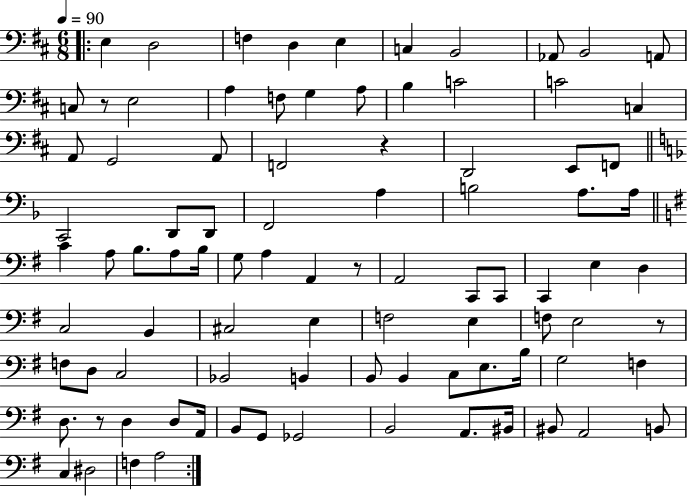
X:1
T:
M:6/8
L:1/8
Q:1/4=90
K:D clef=bass
|: E,2 D,4 | =F,2 D,2 E,2 | =C,2 B,,4 | _A,, B,,4 =A,, |
=C, z E,4 | A,2 =F, G,2 A, | B,2 =C4 | =C4 =C,2 |
A,, G,,4 A,, | =F,,4 z2 | D,,4 E,, =F,, ||
K:F clef=bass
C,,4 D,, D,, | F,,4 A,2 | =B,4 A,3/2 A,/2 ||
K:Em clef=bass
C2 A, B,3/2 A, B,/2 | G, A,2 A,,2 z | A,,4 C,, C,, | C,,2 E,2 D,2 |
C,4 B,,2 | ^C,4 E,2 | =F,4 E,2 | =F, E,4 z |
=F, D, C,4 | _B,,4 =B,,2 | B,, B,,2 C, E,3/2 B,/2 | G,4 =F,2 |
D,3/2 z D,2 D, A,,/2 | B,, G,, _G,,4 | B,,4 A,,3/2 ^B,,/2 | ^B,, A,,4 =B,, |
C,2 ^D,4 | =F,2 A,4 :|